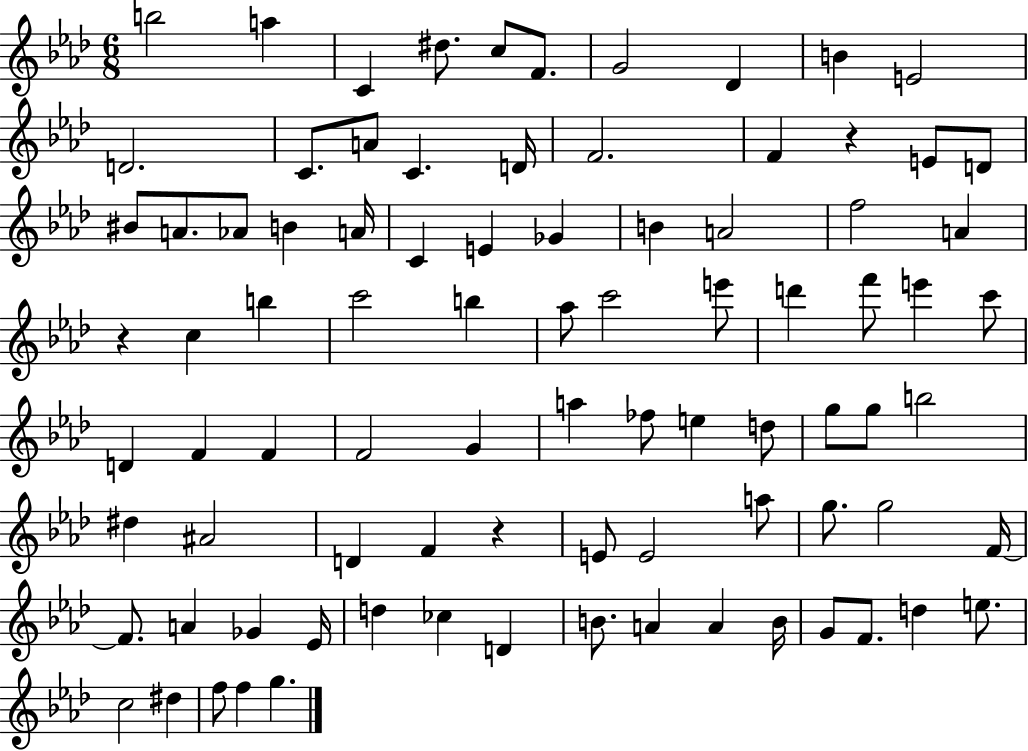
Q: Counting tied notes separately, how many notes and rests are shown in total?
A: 87